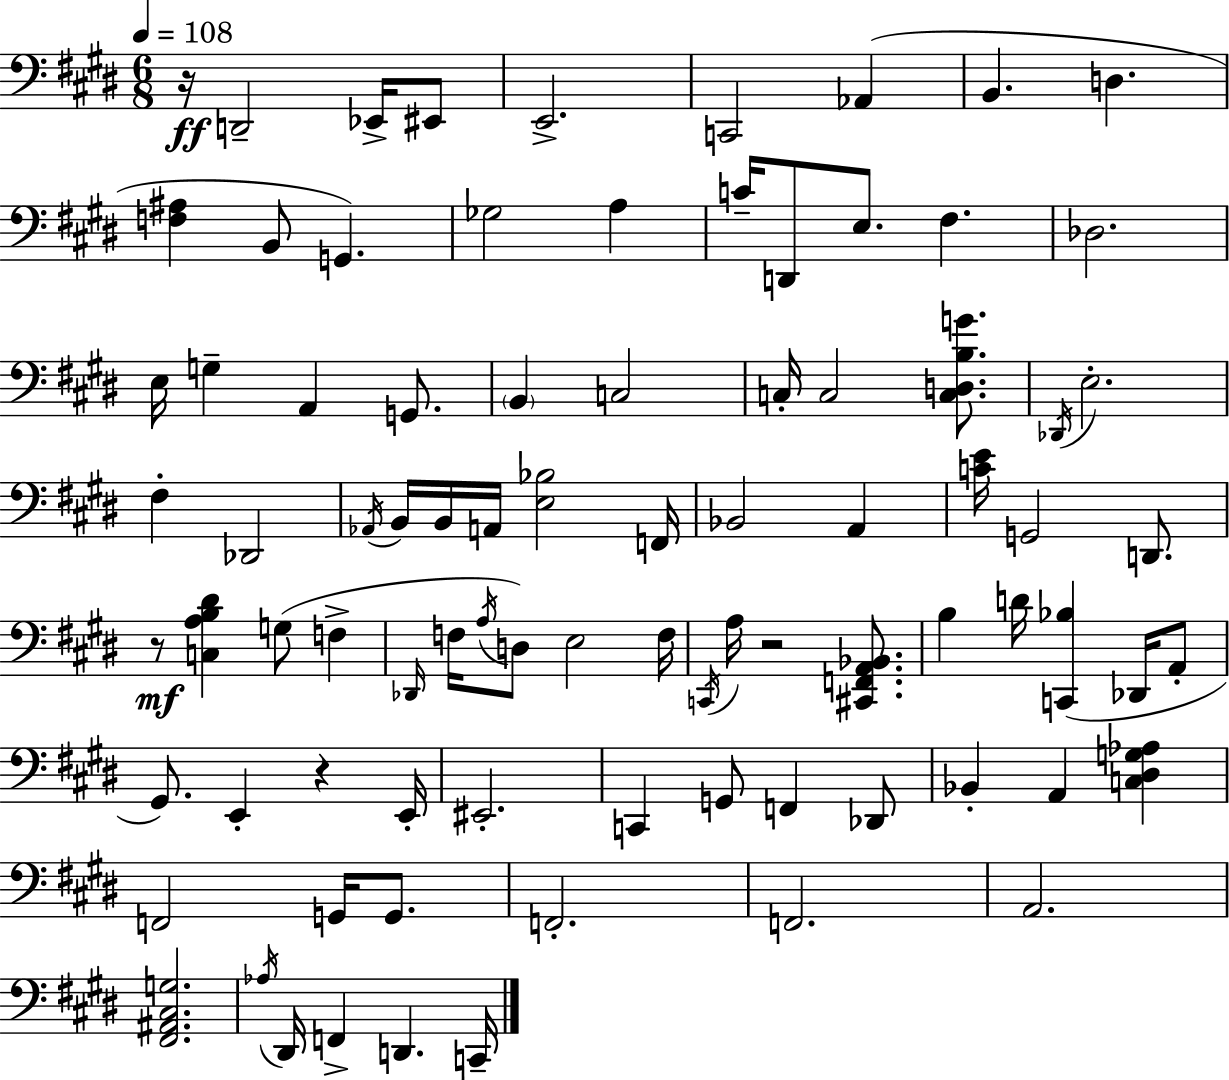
{
  \clef bass
  \numericTimeSignature
  \time 6/8
  \key e \major
  \tempo 4 = 108
  r16\ff d,2-- ees,16-> eis,8 | e,2.-> | c,2 aes,4( | b,4. d4. | \break <f ais>4 b,8 g,4.) | ges2 a4 | c'16-- d,8 e8. fis4. | des2. | \break e16 g4-- a,4 g,8. | \parenthesize b,4 c2 | c16-. c2 <c d b g'>8. | \acciaccatura { des,16 } e2.-. | \break fis4-. des,2 | \acciaccatura { aes,16 } b,16 b,16 a,16 <e bes>2 f,16 | bes,2 a,4 | <c' e'>16 g,2 d,8. | \break r8\mf <c a b dis'>4 g8( f4-> | \grace { des,16 } f16 \acciaccatura { a16 } d8) e2 f16 | \acciaccatura { c,16 } a16 r2 <cis, f, a, bes,>8. | b4 d'16 <c, bes>4( des,16 a,8-. | \break gis,8.) e,4-. r4 e,16-. | eis,2.-. | c,4 g,8 f,4 des,8 | bes,4-. a,4 <c dis g aes>4 | \break f,2 g,16 g,8. | f,2.-. | f,2. | a,2. | \break <fis, ais, cis g>2. | \acciaccatura { aes16 } dis,16 f,4-> d,4. c,16-- | \bar "|."
}